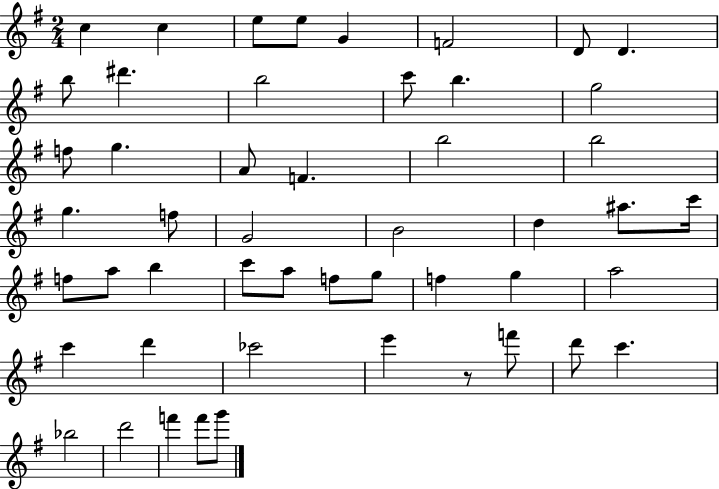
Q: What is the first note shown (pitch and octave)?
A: C5